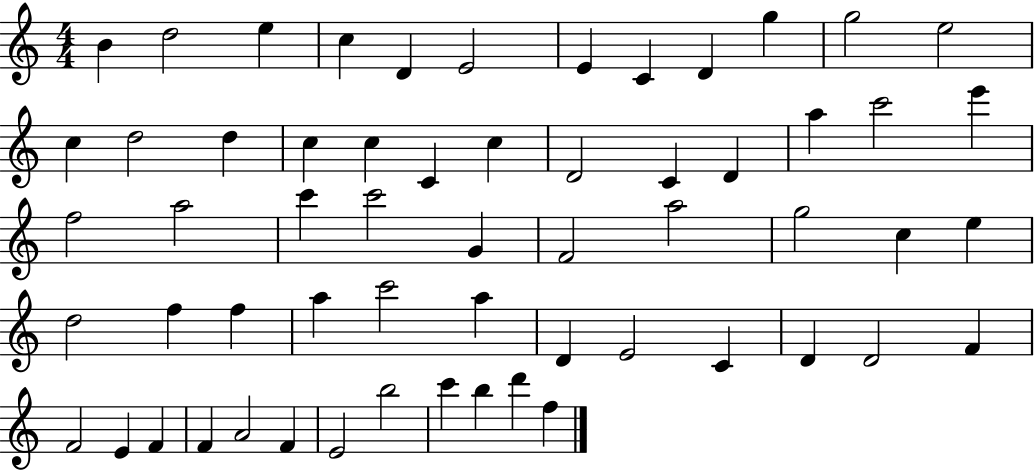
X:1
T:
M:4/4
L:1/8
K:C
B2 d4 e2 | c2 D2 E4 | E2 C2 D2 g2 | g4 e4 |
c2 d4 d2 | c2 c2 C2 c2 | D4 C2 D2 | a2 c'4 e'2 |
f4 a4 | c'2 c'4 G2 | F4 a4 | g4 c2 e2 |
d4 f2 f2 | a2 c'4 a2 | D2 E4 C2 | D2 D4 F2 |
F4 E2 F2 | F2 A4 F2 | E4 b4 | c'2 b2 d'2 f2 |]